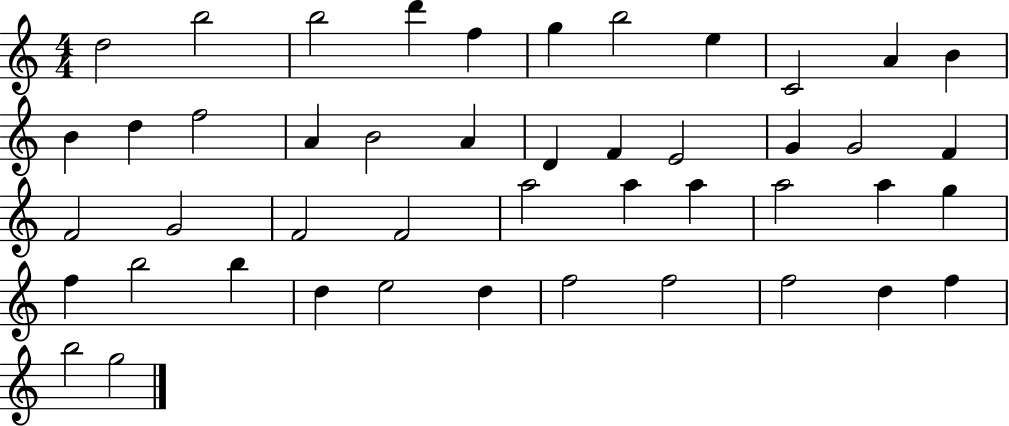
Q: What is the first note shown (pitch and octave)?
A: D5